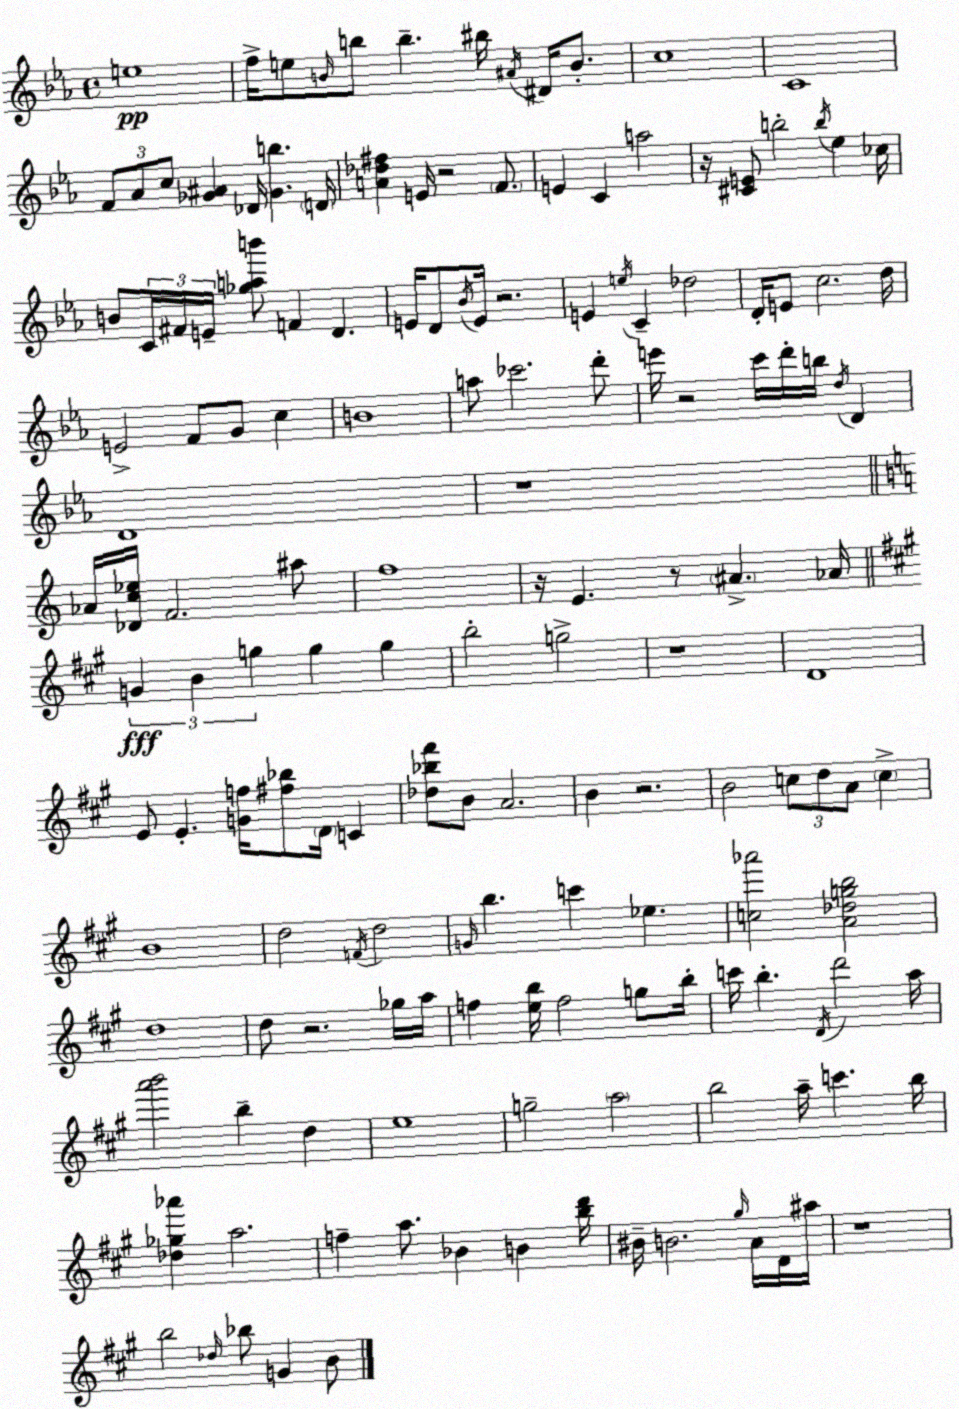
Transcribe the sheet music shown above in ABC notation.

X:1
T:
M:C
L:1/8
K:Eb
!pp!=e8 | !accent!f/2 =e {=B/2} =b !tenuto!=b3 ^b/2 {/^A/2} ^D/2 .=B3/2 | c8 | C8 |
(3F A c [_G^A]2 _D/2 [_G=b]3 =D/2 | [=A_d^f]2 =E/2 z4 =F3/2 | =E2 C2 =a4 | z/2 [^C=E] .=b4 {/=b/2} _e2 _c/2 |
=B (3C/2 ^F/2 !tenuto!=E/2 [_g=a=b'] =F2 D3 | =E/2 D {/B/2} =E/2 z6 | =E2 {/=e/2} !tenuto!C2 _d4 | .D/2 =E c6 d/2 |
!accent!=E4 F G c2 | =B8 | =a _c'6 .d' | =e'/2 z4 c'/2 .d'/2 =b/2 {/d/2} D2 |
D8 | z8 ||
K:C
_A/2 [_Dc_e]/2 F6 ^a | f8 | z/2 E3 z !accent!^A3 _A/2 ||
K:A
(3!fff!=G2 B2 =g2 =g2 =g2 | .b4 !accent!=g4 | z8 | D8 |
E .E3 [=G=f]/2 [^f_b] D/2 =C2 | [_d_bf'] =B A6 | B2 z6 | B4 (3=c d A !accent!=c2 |
B8 | d4 {/=F/2} d4 | {=G/2} b3 =c'2 _e3 | [=c_a']4 [=A_d=gb]4 |
d8 | d z6 _g/2 a/2 | =f2 [eb]/2 =f4 =g .b/2 | =c'/2 .b3 {/D/2} d'4 a/2 |
[a'b']4 !tenuto!b2 d2 | e8 | !tenuto!=g4 a4 | b4 !tenuto!a/2 =c'3 b/2 |
[_d_g_a']2 =a6 | !tenuto!=f2 a3/2 _B2 =B2 [=bd']/2 | !tenuto!^B/2 =B6 {g/2} A/2 D/2 ^a/2 | z8 |
b4 {_d/2} _b =G2 =B |]